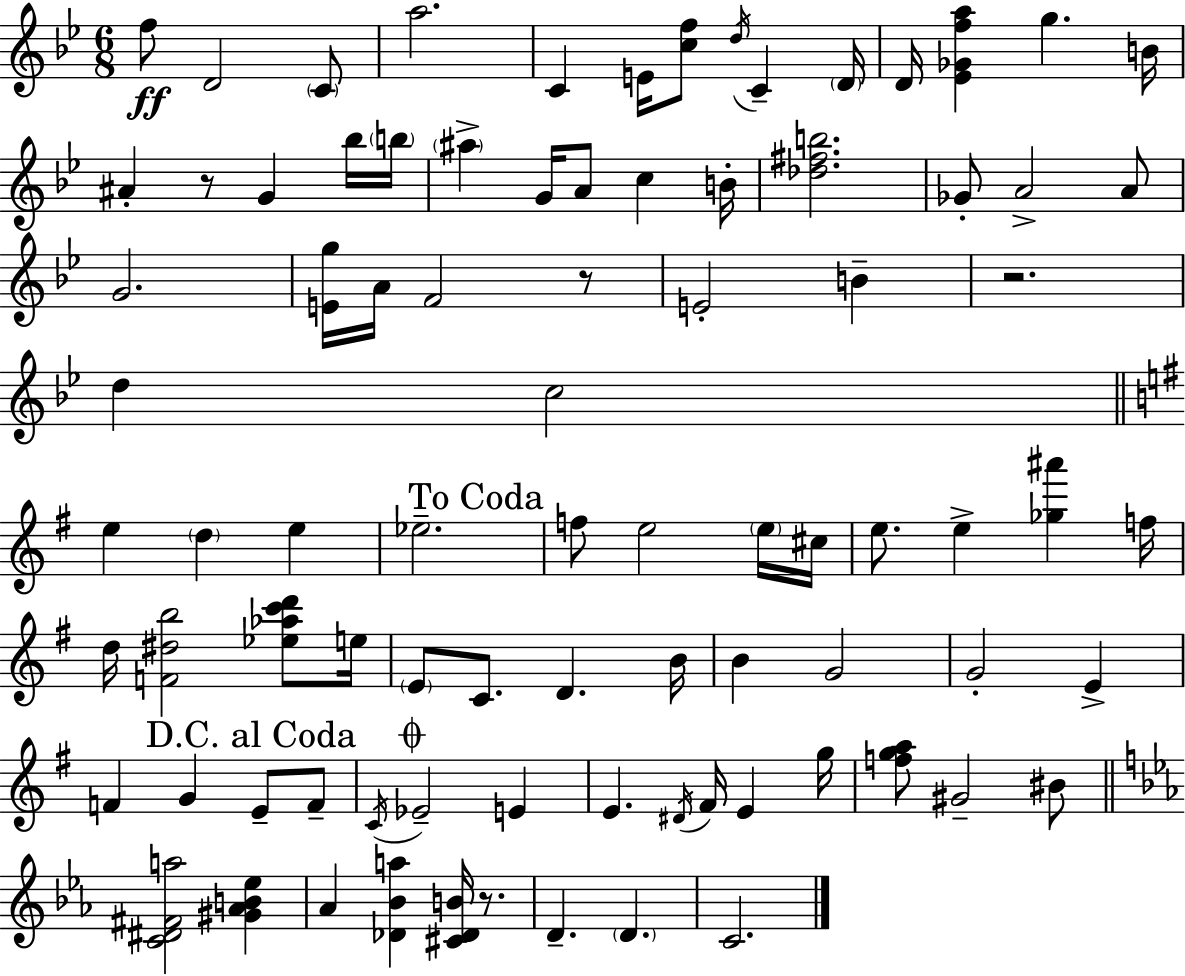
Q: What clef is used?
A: treble